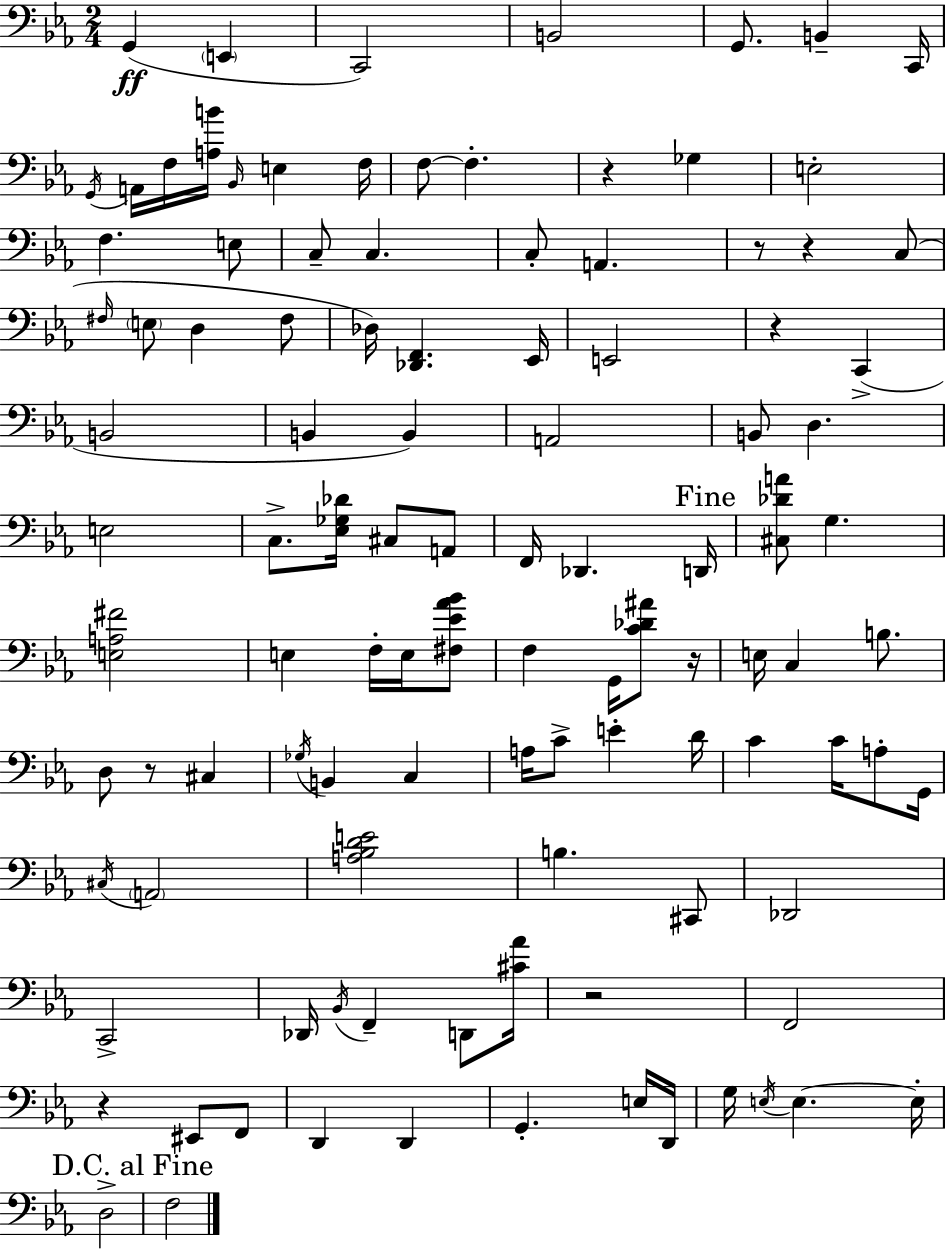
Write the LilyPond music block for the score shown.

{
  \clef bass
  \numericTimeSignature
  \time 2/4
  \key c \minor
  g,4(\ff \parenthesize e,4 | c,2) | b,2 | g,8. b,4-- c,16 | \break \acciaccatura { g,16 } a,16 f16 <a b'>16 \grace { bes,16 } e4 f16 | f8~ f4.-. | r4 ges4 | e2-. | \break f4. e8 | c8-- c4. | c8-. a,4. | r8 r4 c8( | \break \grace { fis16 } \parenthesize e8 d4 fis8 | des16) <des, f,>4. ees,16 | e,2 | r4 c,4->( | \break b,2 | b,4 b,4) | a,2 | b,8 d4. | \break e2 | c8.-> <ees ges des'>16 cis8 a,8 | f,16 des,4. d,16 | \once \override Score.RehearsalMark.break-visibility = #begin-of-line-invisible \once \override Score.RehearsalMark.self-alignment-X = #RIGHT \mark "Fine" <cis des' a'>8 g4. | \break <e a fis'>2 | e4 f16-. e16 <fis ees' aes' bes'>8 | f4 g,16 <c' des' ais'>8 r16 | e16 c4 b8. | \break d8 r8 cis4 | \acciaccatura { ges16 } b,4 c4 | a16 c'8-> e'4-. d'16 | c'4 c'16 a8-. g,16 | \break \acciaccatura { cis16 } \parenthesize a,2 | <a bes d' e'>2 | b4. cis,8 | des,2 | \break c,2-> | des,16 \acciaccatura { bes,16 } f,4-- d,8 <cis' aes'>16 | r2 | f,2 | \break r4 eis,8 f,8 | d,4 d,4 | g,4.-. e16 d,16 | g16 \acciaccatura { e16 } e4.~ e16-. | \break d2-> | f2 | \once \override Score.RehearsalMark.break-visibility = #begin-of-line-invisible \once \override Score.RehearsalMark.self-alignment-X = #RIGHT \mark "D.C. al Fine" \bar "|."
}